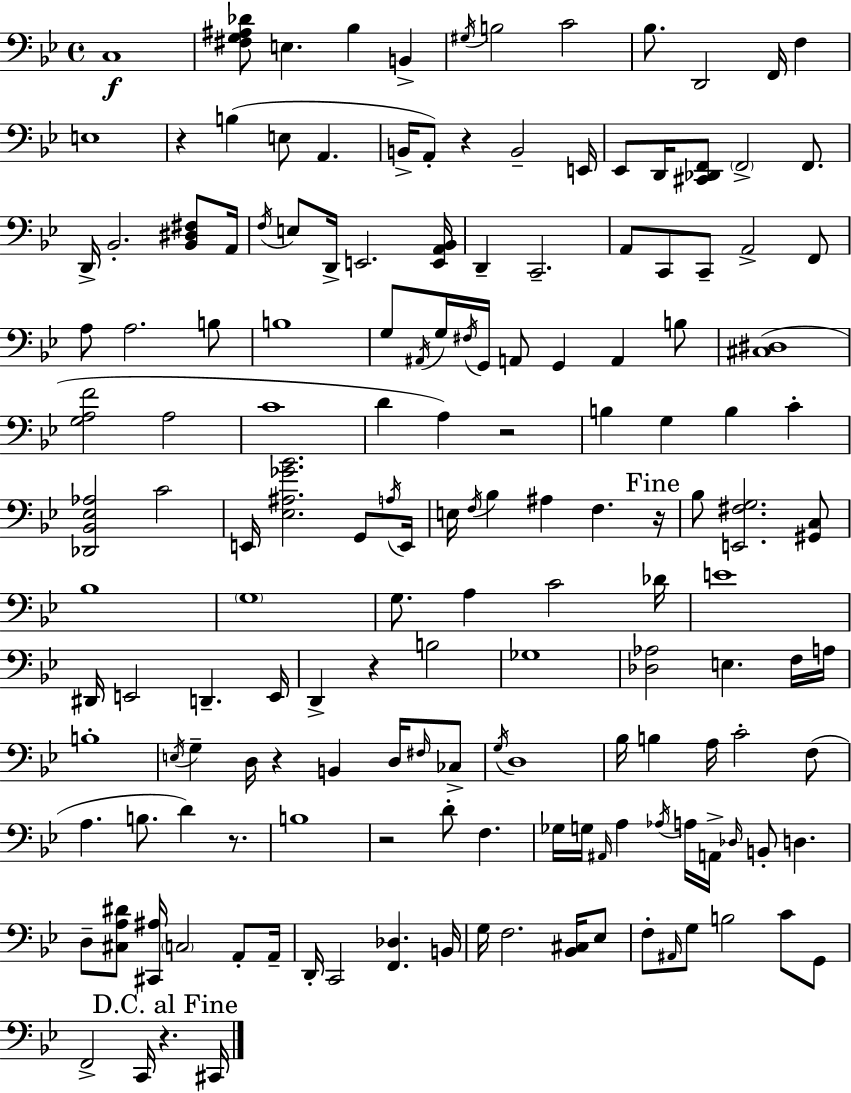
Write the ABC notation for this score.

X:1
T:
M:C
L:1/8
K:Bb clef=bass
!f!C,8 | [^F,G,^A,_D] =E,3 B,2 !accent!=B,,2 | {/^G,/2} =B,4 C4 | B,3/2 D,,4 F,,/2 F,2 |
=E,8 | z2 (=B,2 =E, A,,3 | !accent!=B,,/2 .A,,) z2 !tenuto!=B,,4 =E,,/2 | E,, D,,/2 [^C,,_D,,F,,] !accent!F,,4 F,,3/2 |
!accent!D,,/2 .B,,6 [B,,^D,^F,] A,,/2 | {/F,/2} =E, !accent!D,,/2 =E,,6 [=E,,A,,B,,]/2 | !tenuto!D,,2 !tenuto!C,,6 | A,, C,, !tenuto!C,, !accent!A,,4 F,, |
A, A,6 =B, | =B,8 | G, {/^A,,/2} G,/2 {/^F,/2} G,,/2 =A,, G,,2 =A,,2 =B, | ([^C,^D,]8 |
[G,A,F]4 A,4 | C8 | D2 A,2) z4 | =B,2 G,2 =B,2 .C2 |
[_D,,B,,E,_A,]4 C4 | =E,,/2 [_E,^A,_GB]6 =G,, {/=A,/2} =E,,/2 | =E,/2 {/F,/2} B,2 ^A,2 F,3 z/2 "^Fine"| B, [=E,,^F,G,]6 [^G,,C,] |
B,8 | G,8 | G,3/2 A,2 C4 _D/2 | =E8 |
^D,,/2 =E,,4 !tenuto!=D,,3 =E,,/2 | !accent!D,,2 z2 =B,4 | _G,8 | [_D,_A,]4 =E,3 F,/2 =A,/2 |
.=B,8 | {/=E,/2} !tenuto!G,2 D,/2 z2 =B,,2 D,/2 {^F,/2} !accent!_C, | {/G,/2} D,8 | B,/2 =B,2 A,/2 .C4 (F, |
A,3 =B,3/2 D2) z3/2 | =B,8 | z4 .D F,3 | _G,/2 =G,/2 {^A,,/2} =A,2 {/_A,/2} =A,/2 !accent!=A,,/2 {_D,/2} .=B,, =D,3 |
!tenuto!D, [^C,A,^D] [^C,,^A,]/2 =C,4 .=A,, !tenuto!=A,,/2 | .D,,/2 C,,4 [F,,_D,]3 =B,,/2 | G,/2 F,6 [B,,^C,]/2 E, | .F, {^A,,/2} G, =B,4 C G,, |
!accent!F,,4 C,,/2 z3 ^C,,/2 "^D.C. al Fine"|]